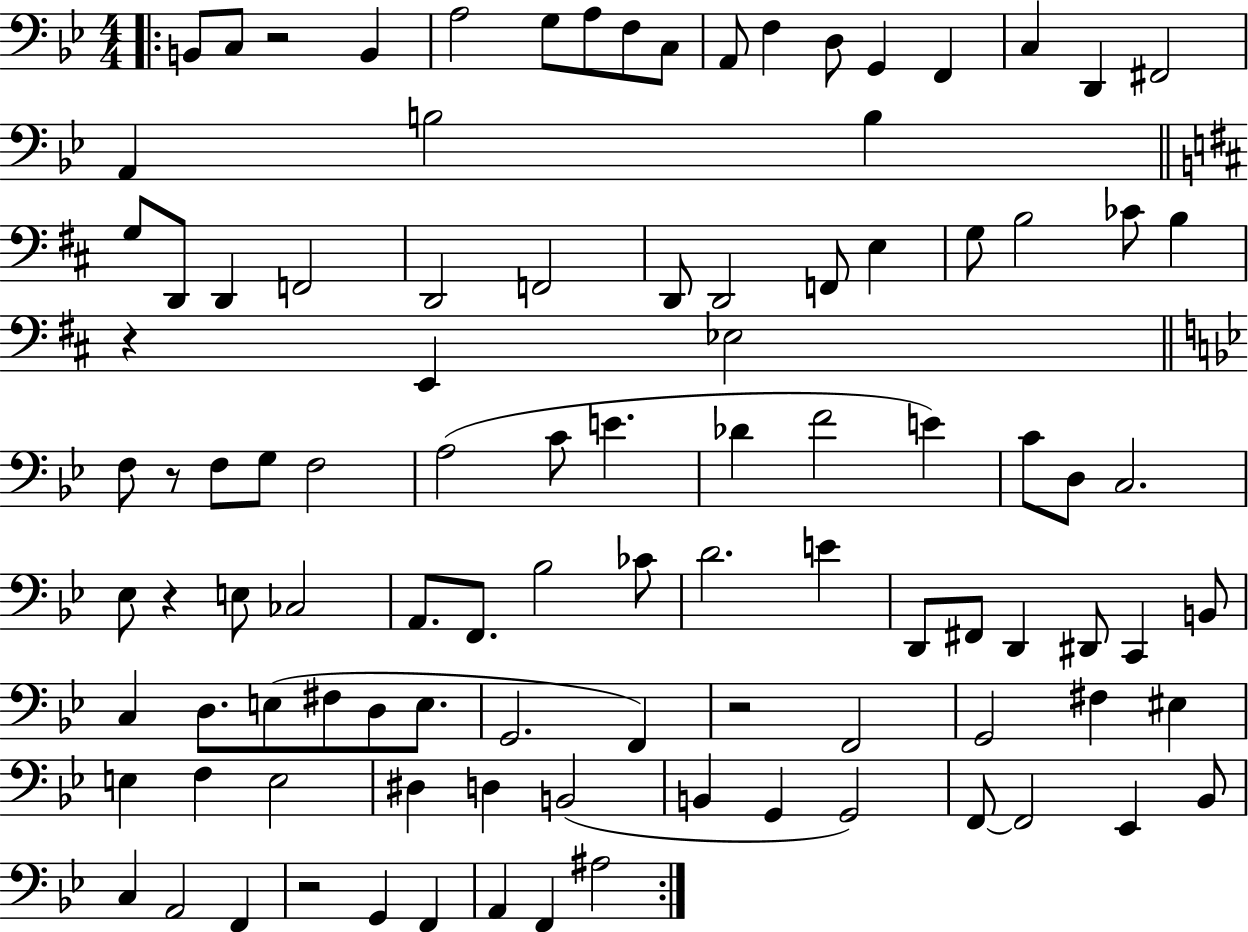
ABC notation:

X:1
T:
M:4/4
L:1/8
K:Bb clef=bass
|: =B,, C, z4 =B,,2 | A,4 G, A, F, C, | A,, F,2 D, G,,2 F,,2 | C,2 D,,2 ^F,,4 |
A,,2 =B,4 =B,2 ||
K:D clef=bass
G, D,, D,,2 =F,,4 | D,,4 =F,,4 | D,, D,,4 =F,, E,2 | G, B,4 _C B,2 |
z2 E,,2 _E,4 ||
K:Bb clef=bass
F, z F, G, F,4 | (A,4 C =E3 | _D2 F4 =E2) | C D, C,6 |
E, z2 =E, _C,4 | A,,3/2 F,,3/2 B,4 _C | D6 =E2 | D,, ^F,, D,,2 ^D,, C,,2 =B,, |
C,2 D,3/2 (=E, ^F, D, =E,3/2 | G,,6 F,,2) | z4 F,,4 | G,,4 ^F,2 ^E,2 |
=E,2 F,2 =E,4 | ^D,2 =D,2 (=B,,4 | =B,,2 G,,2 G,,4) | F,,- F,,4 E,,2 B,, |
C,2 A,,4 F,,2 | z4 G,,2 F,,2 | A,,2 F,,2 ^A,4 :|